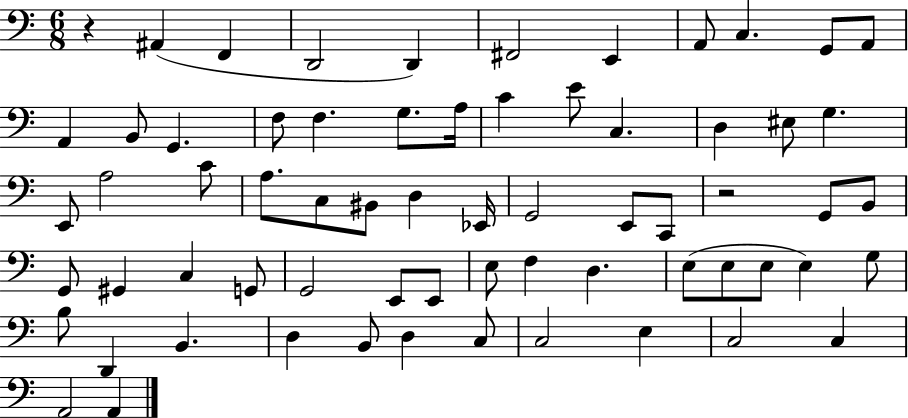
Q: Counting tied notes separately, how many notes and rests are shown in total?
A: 66